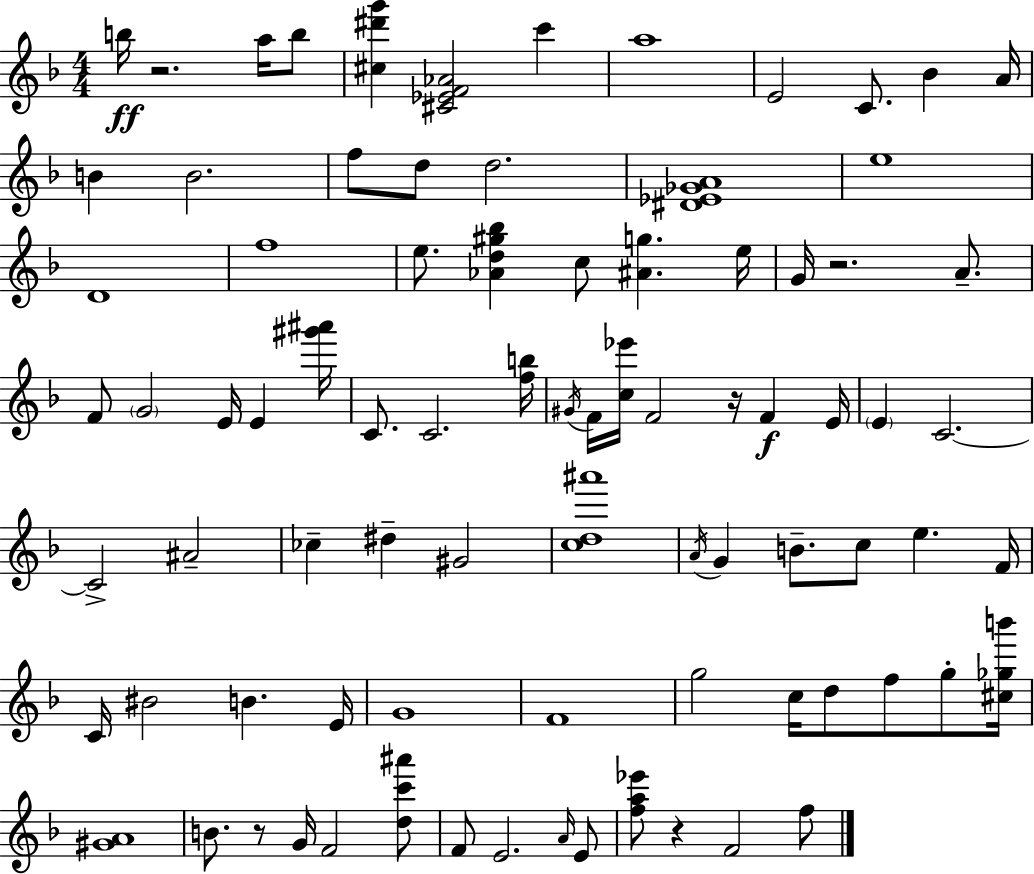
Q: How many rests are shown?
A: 5